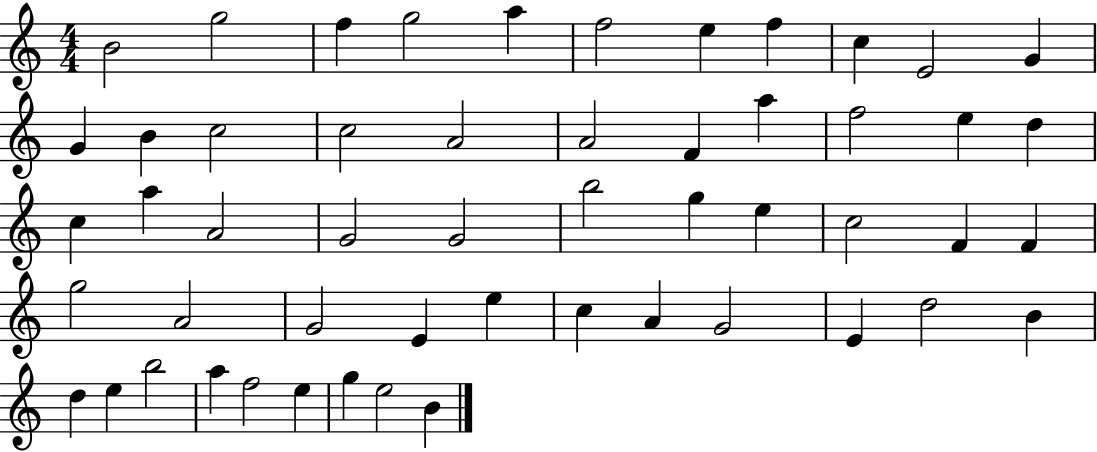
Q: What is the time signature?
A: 4/4